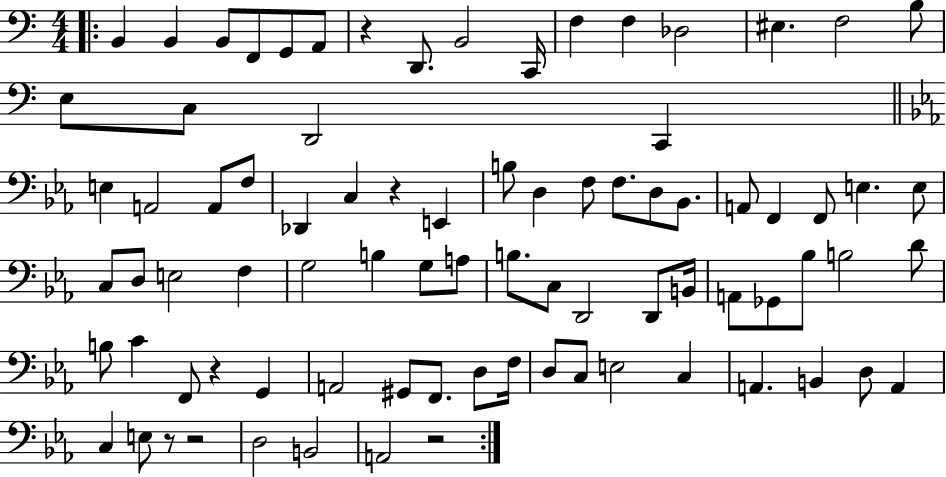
B2/q B2/q B2/e F2/e G2/e A2/e R/q D2/e. B2/h C2/s F3/q F3/q Db3/h E#3/q. F3/h B3/e E3/e C3/e D2/h C2/q E3/q A2/h A2/e F3/e Db2/q C3/q R/q E2/q B3/e D3/q F3/e F3/e. D3/e Bb2/e. A2/e F2/q F2/e E3/q. E3/e C3/e D3/e E3/h F3/q G3/h B3/q G3/e A3/e B3/e. C3/e D2/h D2/e B2/s A2/e Gb2/e Bb3/e B3/h D4/e B3/e C4/q F2/e R/q G2/q A2/h G#2/e F2/e. D3/e F3/s D3/e C3/e E3/h C3/q A2/q. B2/q D3/e A2/q C3/q E3/e R/e R/h D3/h B2/h A2/h R/h